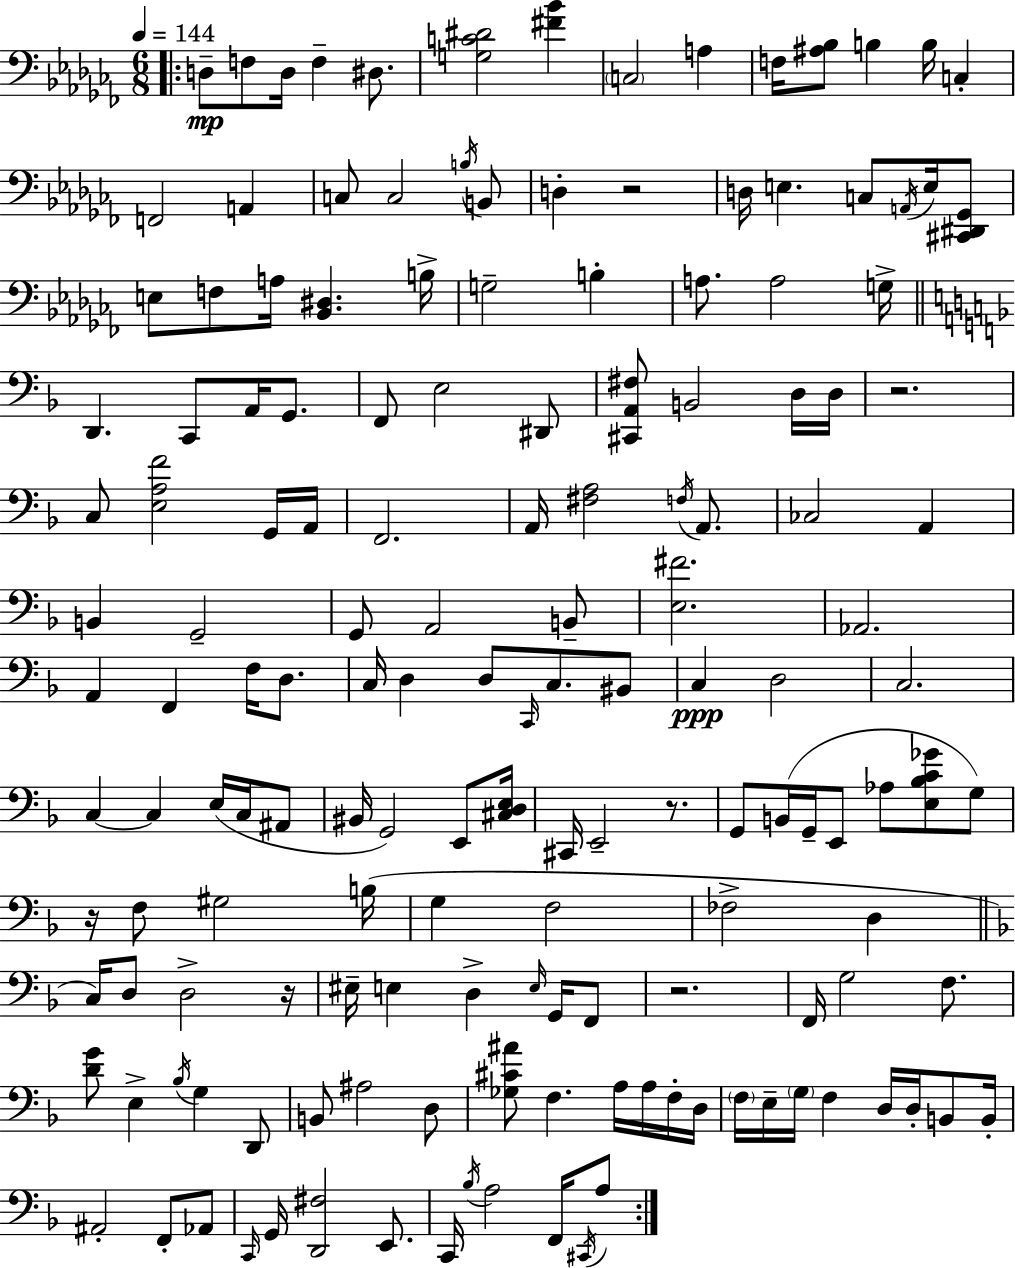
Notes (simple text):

D3/e F3/e D3/s F3/q D#3/e. [G3,C4,D#4]/h [F#4,Bb4]/q C3/h A3/q F3/s [A#3,Bb3]/e B3/q B3/s C3/q F2/h A2/q C3/e C3/h {B3/s} B2/e D3/q R/h D3/s E3/q. C3/e {A2/s} E3/s [C#2,D#2,Gb2]/e E3/e F3/e A3/s [Bb2,D#3]/q. B3/s G3/h B3/q A3/e. A3/h G3/s D2/q. C2/e A2/s G2/e. F2/e E3/h D#2/e [C#2,A2,F#3]/e B2/h D3/s D3/s R/h. C3/e [E3,A3,F4]/h G2/s A2/s F2/h. A2/s [F#3,A3]/h {F3/s} A2/e. Cb3/h A2/q B2/q G2/h G2/e A2/h B2/e [E3,F#4]/h. Ab2/h. A2/q F2/q F3/s D3/e. C3/s D3/q D3/e {C2/s} C3/e. B#2/e C3/q D3/h C3/h. C3/q C3/q E3/s C3/s A#2/e B#2/s G2/h E2/e [C#3,D3,E3]/s C#2/s E2/h R/e. G2/e B2/s G2/s E2/e Ab3/e [E3,Bb3,C4,Gb4]/e G3/e R/s F3/e G#3/h B3/s G3/q F3/h Fb3/h D3/q C3/s D3/e D3/h R/s E#3/s E3/q D3/q {E3/s} G2/s F2/e R/h. F2/s G3/h F3/e. [D4,G4]/e E3/q {Bb3/s} G3/q D2/e B2/e A#3/h D3/e [Gb3,C#4,A#4]/e F3/q. A3/s A3/s F3/s D3/s F3/s E3/s G3/s F3/q D3/s D3/s B2/e B2/s A#2/h F2/e Ab2/e {C2/s} G2/s [D2,F#3]/h E2/e. C2/s {Bb3/s} A3/h F2/s {C#2/s} A3/e